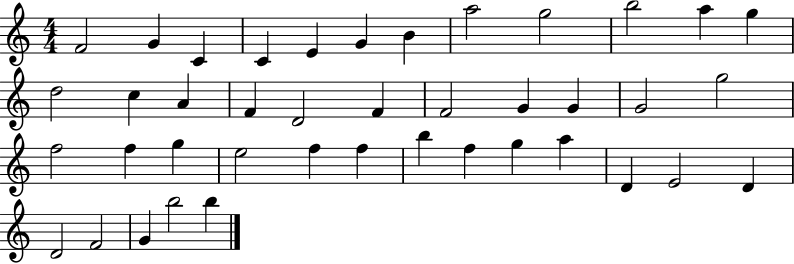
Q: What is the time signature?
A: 4/4